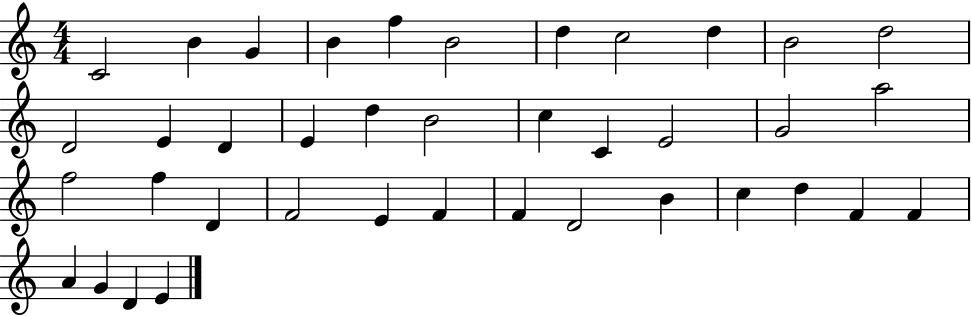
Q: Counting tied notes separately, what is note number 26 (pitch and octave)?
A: F4